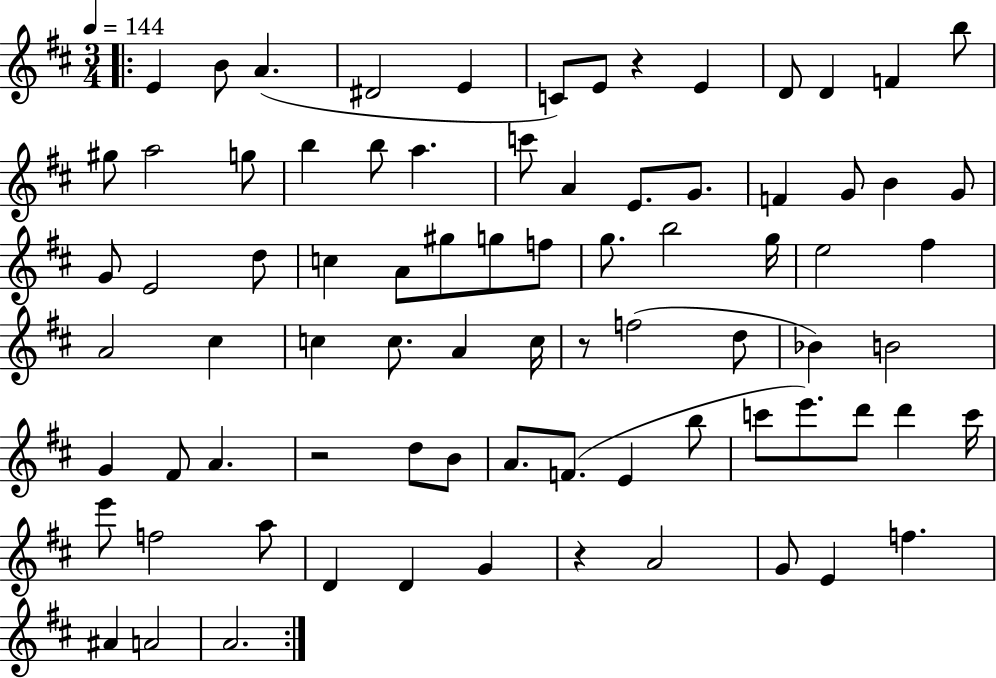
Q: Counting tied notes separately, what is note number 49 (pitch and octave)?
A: B4